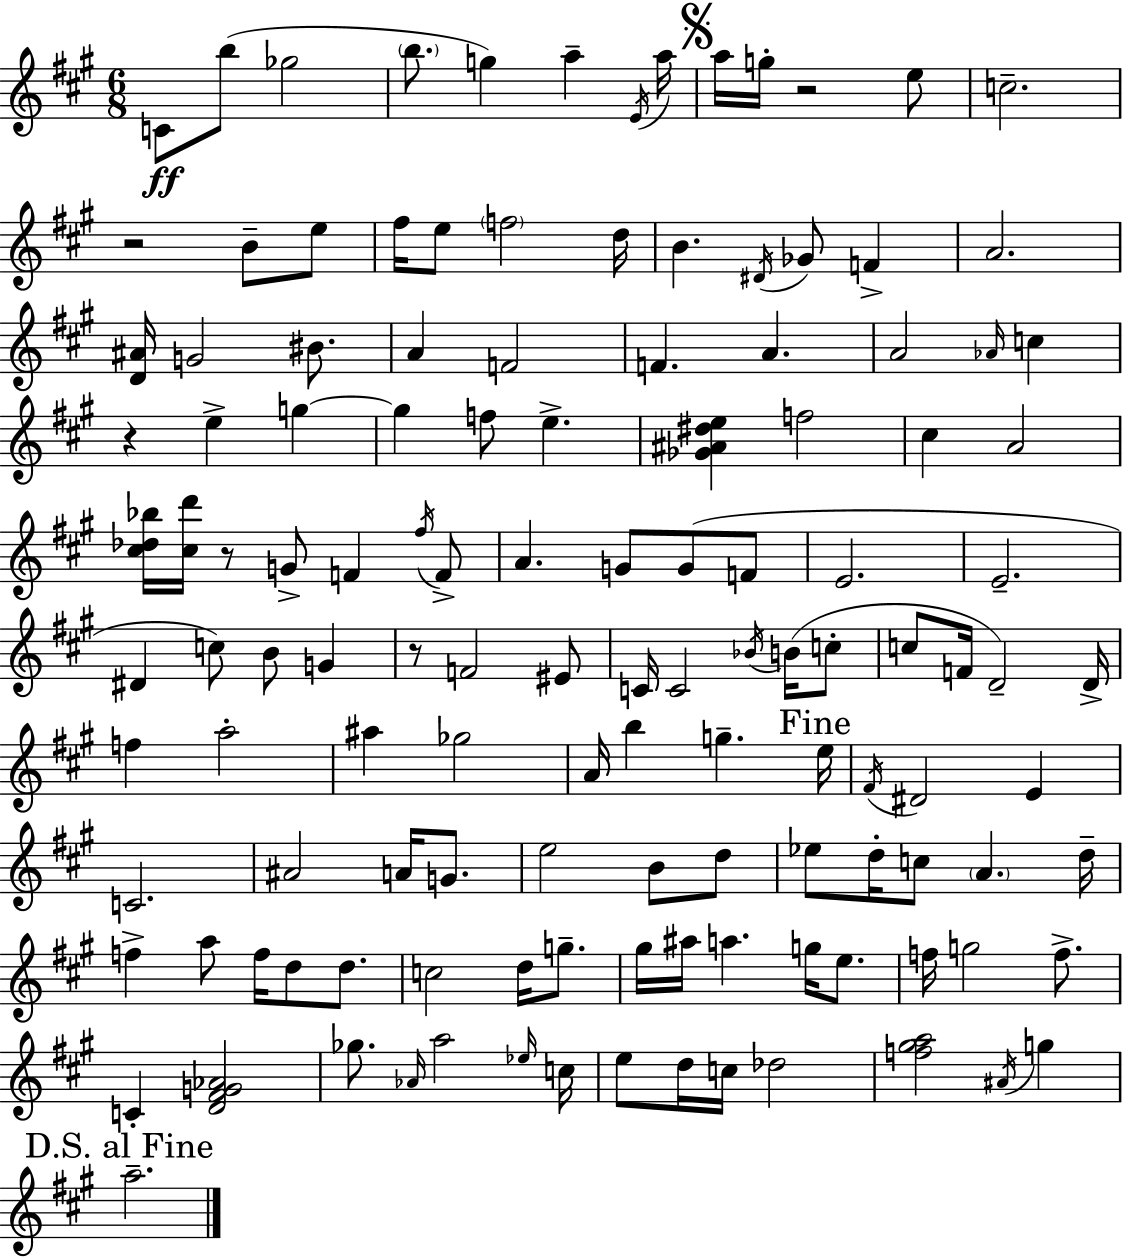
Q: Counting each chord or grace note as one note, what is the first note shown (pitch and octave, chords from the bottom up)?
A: C4